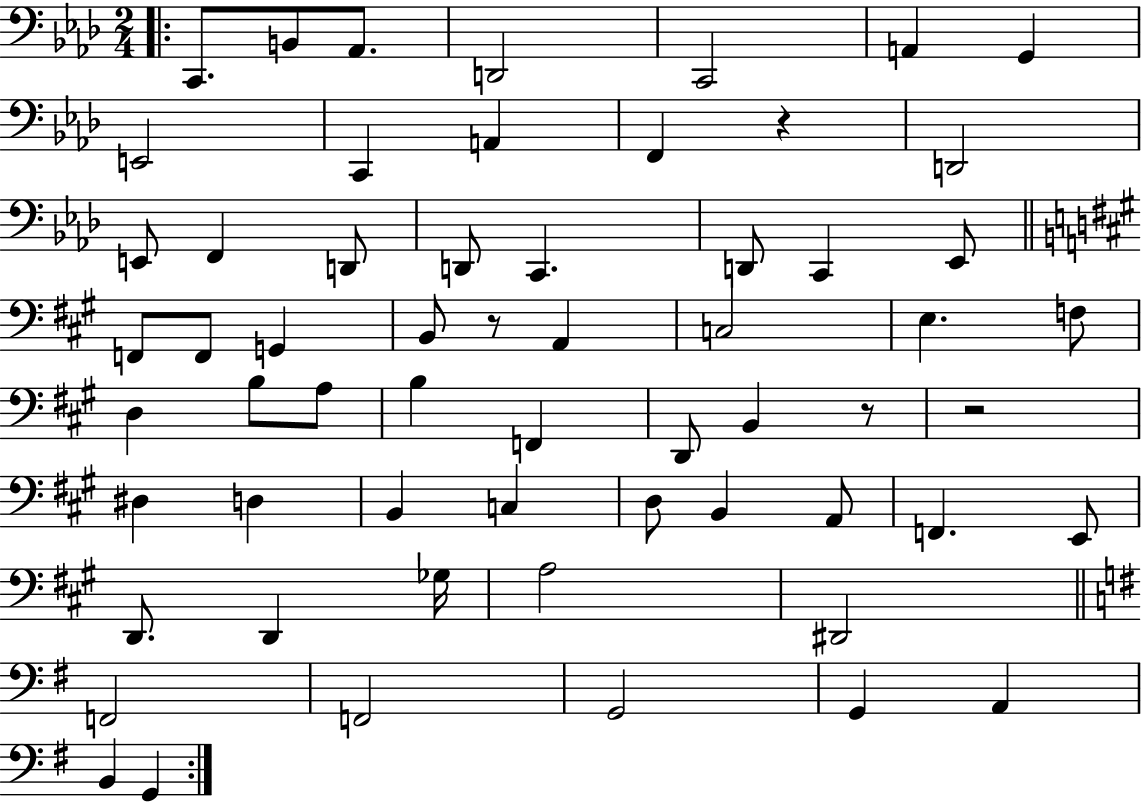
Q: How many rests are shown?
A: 4